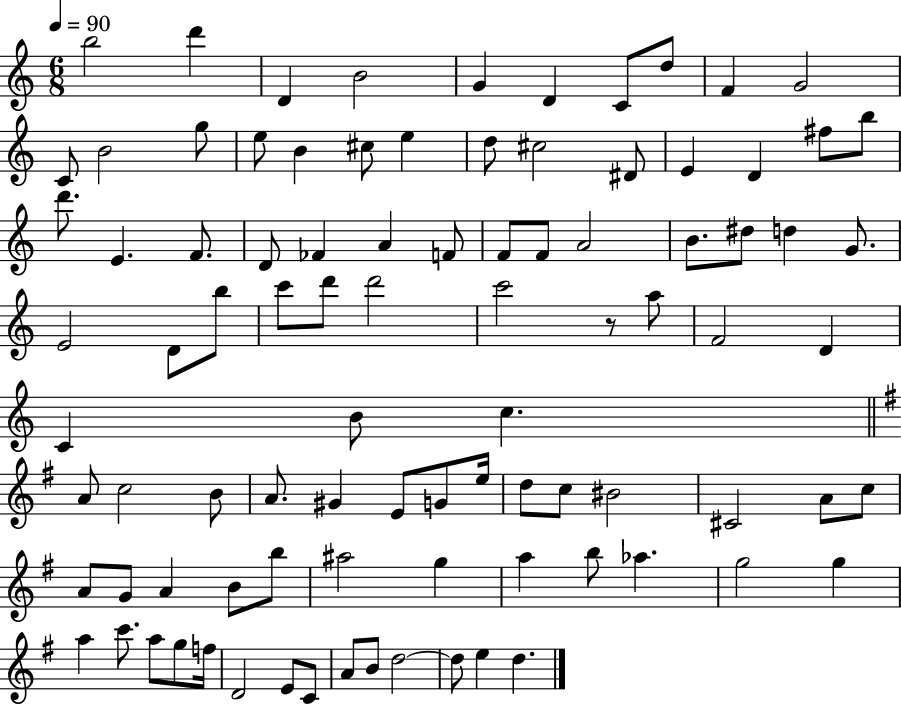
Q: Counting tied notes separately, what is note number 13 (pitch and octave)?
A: G5